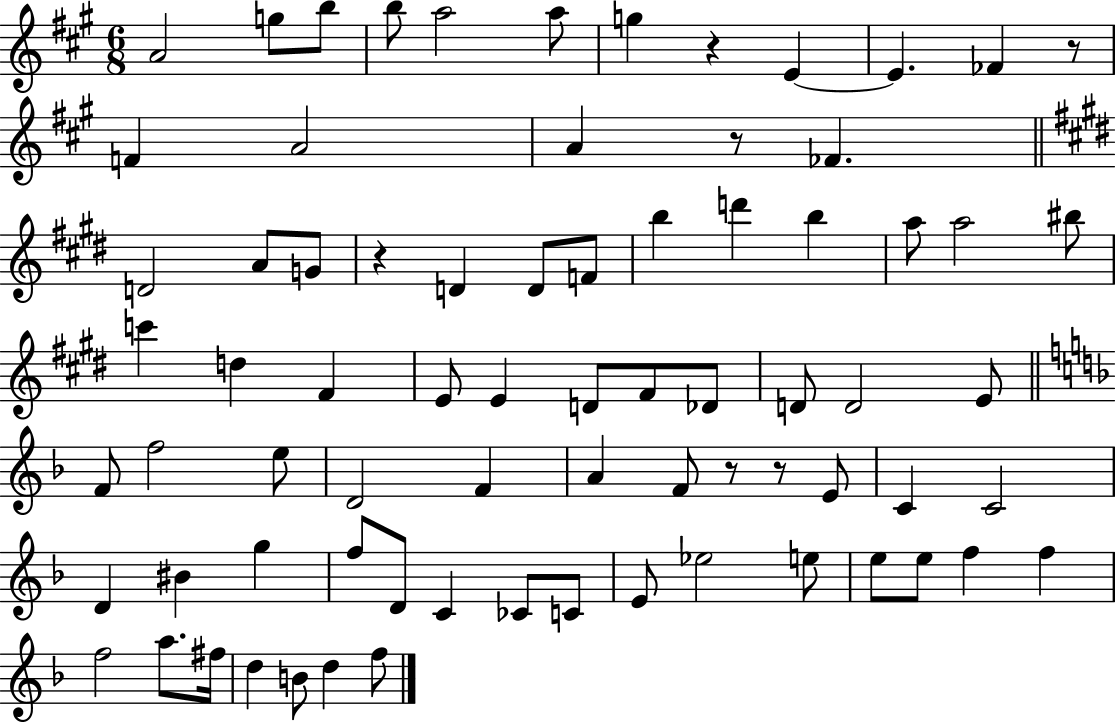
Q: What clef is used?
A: treble